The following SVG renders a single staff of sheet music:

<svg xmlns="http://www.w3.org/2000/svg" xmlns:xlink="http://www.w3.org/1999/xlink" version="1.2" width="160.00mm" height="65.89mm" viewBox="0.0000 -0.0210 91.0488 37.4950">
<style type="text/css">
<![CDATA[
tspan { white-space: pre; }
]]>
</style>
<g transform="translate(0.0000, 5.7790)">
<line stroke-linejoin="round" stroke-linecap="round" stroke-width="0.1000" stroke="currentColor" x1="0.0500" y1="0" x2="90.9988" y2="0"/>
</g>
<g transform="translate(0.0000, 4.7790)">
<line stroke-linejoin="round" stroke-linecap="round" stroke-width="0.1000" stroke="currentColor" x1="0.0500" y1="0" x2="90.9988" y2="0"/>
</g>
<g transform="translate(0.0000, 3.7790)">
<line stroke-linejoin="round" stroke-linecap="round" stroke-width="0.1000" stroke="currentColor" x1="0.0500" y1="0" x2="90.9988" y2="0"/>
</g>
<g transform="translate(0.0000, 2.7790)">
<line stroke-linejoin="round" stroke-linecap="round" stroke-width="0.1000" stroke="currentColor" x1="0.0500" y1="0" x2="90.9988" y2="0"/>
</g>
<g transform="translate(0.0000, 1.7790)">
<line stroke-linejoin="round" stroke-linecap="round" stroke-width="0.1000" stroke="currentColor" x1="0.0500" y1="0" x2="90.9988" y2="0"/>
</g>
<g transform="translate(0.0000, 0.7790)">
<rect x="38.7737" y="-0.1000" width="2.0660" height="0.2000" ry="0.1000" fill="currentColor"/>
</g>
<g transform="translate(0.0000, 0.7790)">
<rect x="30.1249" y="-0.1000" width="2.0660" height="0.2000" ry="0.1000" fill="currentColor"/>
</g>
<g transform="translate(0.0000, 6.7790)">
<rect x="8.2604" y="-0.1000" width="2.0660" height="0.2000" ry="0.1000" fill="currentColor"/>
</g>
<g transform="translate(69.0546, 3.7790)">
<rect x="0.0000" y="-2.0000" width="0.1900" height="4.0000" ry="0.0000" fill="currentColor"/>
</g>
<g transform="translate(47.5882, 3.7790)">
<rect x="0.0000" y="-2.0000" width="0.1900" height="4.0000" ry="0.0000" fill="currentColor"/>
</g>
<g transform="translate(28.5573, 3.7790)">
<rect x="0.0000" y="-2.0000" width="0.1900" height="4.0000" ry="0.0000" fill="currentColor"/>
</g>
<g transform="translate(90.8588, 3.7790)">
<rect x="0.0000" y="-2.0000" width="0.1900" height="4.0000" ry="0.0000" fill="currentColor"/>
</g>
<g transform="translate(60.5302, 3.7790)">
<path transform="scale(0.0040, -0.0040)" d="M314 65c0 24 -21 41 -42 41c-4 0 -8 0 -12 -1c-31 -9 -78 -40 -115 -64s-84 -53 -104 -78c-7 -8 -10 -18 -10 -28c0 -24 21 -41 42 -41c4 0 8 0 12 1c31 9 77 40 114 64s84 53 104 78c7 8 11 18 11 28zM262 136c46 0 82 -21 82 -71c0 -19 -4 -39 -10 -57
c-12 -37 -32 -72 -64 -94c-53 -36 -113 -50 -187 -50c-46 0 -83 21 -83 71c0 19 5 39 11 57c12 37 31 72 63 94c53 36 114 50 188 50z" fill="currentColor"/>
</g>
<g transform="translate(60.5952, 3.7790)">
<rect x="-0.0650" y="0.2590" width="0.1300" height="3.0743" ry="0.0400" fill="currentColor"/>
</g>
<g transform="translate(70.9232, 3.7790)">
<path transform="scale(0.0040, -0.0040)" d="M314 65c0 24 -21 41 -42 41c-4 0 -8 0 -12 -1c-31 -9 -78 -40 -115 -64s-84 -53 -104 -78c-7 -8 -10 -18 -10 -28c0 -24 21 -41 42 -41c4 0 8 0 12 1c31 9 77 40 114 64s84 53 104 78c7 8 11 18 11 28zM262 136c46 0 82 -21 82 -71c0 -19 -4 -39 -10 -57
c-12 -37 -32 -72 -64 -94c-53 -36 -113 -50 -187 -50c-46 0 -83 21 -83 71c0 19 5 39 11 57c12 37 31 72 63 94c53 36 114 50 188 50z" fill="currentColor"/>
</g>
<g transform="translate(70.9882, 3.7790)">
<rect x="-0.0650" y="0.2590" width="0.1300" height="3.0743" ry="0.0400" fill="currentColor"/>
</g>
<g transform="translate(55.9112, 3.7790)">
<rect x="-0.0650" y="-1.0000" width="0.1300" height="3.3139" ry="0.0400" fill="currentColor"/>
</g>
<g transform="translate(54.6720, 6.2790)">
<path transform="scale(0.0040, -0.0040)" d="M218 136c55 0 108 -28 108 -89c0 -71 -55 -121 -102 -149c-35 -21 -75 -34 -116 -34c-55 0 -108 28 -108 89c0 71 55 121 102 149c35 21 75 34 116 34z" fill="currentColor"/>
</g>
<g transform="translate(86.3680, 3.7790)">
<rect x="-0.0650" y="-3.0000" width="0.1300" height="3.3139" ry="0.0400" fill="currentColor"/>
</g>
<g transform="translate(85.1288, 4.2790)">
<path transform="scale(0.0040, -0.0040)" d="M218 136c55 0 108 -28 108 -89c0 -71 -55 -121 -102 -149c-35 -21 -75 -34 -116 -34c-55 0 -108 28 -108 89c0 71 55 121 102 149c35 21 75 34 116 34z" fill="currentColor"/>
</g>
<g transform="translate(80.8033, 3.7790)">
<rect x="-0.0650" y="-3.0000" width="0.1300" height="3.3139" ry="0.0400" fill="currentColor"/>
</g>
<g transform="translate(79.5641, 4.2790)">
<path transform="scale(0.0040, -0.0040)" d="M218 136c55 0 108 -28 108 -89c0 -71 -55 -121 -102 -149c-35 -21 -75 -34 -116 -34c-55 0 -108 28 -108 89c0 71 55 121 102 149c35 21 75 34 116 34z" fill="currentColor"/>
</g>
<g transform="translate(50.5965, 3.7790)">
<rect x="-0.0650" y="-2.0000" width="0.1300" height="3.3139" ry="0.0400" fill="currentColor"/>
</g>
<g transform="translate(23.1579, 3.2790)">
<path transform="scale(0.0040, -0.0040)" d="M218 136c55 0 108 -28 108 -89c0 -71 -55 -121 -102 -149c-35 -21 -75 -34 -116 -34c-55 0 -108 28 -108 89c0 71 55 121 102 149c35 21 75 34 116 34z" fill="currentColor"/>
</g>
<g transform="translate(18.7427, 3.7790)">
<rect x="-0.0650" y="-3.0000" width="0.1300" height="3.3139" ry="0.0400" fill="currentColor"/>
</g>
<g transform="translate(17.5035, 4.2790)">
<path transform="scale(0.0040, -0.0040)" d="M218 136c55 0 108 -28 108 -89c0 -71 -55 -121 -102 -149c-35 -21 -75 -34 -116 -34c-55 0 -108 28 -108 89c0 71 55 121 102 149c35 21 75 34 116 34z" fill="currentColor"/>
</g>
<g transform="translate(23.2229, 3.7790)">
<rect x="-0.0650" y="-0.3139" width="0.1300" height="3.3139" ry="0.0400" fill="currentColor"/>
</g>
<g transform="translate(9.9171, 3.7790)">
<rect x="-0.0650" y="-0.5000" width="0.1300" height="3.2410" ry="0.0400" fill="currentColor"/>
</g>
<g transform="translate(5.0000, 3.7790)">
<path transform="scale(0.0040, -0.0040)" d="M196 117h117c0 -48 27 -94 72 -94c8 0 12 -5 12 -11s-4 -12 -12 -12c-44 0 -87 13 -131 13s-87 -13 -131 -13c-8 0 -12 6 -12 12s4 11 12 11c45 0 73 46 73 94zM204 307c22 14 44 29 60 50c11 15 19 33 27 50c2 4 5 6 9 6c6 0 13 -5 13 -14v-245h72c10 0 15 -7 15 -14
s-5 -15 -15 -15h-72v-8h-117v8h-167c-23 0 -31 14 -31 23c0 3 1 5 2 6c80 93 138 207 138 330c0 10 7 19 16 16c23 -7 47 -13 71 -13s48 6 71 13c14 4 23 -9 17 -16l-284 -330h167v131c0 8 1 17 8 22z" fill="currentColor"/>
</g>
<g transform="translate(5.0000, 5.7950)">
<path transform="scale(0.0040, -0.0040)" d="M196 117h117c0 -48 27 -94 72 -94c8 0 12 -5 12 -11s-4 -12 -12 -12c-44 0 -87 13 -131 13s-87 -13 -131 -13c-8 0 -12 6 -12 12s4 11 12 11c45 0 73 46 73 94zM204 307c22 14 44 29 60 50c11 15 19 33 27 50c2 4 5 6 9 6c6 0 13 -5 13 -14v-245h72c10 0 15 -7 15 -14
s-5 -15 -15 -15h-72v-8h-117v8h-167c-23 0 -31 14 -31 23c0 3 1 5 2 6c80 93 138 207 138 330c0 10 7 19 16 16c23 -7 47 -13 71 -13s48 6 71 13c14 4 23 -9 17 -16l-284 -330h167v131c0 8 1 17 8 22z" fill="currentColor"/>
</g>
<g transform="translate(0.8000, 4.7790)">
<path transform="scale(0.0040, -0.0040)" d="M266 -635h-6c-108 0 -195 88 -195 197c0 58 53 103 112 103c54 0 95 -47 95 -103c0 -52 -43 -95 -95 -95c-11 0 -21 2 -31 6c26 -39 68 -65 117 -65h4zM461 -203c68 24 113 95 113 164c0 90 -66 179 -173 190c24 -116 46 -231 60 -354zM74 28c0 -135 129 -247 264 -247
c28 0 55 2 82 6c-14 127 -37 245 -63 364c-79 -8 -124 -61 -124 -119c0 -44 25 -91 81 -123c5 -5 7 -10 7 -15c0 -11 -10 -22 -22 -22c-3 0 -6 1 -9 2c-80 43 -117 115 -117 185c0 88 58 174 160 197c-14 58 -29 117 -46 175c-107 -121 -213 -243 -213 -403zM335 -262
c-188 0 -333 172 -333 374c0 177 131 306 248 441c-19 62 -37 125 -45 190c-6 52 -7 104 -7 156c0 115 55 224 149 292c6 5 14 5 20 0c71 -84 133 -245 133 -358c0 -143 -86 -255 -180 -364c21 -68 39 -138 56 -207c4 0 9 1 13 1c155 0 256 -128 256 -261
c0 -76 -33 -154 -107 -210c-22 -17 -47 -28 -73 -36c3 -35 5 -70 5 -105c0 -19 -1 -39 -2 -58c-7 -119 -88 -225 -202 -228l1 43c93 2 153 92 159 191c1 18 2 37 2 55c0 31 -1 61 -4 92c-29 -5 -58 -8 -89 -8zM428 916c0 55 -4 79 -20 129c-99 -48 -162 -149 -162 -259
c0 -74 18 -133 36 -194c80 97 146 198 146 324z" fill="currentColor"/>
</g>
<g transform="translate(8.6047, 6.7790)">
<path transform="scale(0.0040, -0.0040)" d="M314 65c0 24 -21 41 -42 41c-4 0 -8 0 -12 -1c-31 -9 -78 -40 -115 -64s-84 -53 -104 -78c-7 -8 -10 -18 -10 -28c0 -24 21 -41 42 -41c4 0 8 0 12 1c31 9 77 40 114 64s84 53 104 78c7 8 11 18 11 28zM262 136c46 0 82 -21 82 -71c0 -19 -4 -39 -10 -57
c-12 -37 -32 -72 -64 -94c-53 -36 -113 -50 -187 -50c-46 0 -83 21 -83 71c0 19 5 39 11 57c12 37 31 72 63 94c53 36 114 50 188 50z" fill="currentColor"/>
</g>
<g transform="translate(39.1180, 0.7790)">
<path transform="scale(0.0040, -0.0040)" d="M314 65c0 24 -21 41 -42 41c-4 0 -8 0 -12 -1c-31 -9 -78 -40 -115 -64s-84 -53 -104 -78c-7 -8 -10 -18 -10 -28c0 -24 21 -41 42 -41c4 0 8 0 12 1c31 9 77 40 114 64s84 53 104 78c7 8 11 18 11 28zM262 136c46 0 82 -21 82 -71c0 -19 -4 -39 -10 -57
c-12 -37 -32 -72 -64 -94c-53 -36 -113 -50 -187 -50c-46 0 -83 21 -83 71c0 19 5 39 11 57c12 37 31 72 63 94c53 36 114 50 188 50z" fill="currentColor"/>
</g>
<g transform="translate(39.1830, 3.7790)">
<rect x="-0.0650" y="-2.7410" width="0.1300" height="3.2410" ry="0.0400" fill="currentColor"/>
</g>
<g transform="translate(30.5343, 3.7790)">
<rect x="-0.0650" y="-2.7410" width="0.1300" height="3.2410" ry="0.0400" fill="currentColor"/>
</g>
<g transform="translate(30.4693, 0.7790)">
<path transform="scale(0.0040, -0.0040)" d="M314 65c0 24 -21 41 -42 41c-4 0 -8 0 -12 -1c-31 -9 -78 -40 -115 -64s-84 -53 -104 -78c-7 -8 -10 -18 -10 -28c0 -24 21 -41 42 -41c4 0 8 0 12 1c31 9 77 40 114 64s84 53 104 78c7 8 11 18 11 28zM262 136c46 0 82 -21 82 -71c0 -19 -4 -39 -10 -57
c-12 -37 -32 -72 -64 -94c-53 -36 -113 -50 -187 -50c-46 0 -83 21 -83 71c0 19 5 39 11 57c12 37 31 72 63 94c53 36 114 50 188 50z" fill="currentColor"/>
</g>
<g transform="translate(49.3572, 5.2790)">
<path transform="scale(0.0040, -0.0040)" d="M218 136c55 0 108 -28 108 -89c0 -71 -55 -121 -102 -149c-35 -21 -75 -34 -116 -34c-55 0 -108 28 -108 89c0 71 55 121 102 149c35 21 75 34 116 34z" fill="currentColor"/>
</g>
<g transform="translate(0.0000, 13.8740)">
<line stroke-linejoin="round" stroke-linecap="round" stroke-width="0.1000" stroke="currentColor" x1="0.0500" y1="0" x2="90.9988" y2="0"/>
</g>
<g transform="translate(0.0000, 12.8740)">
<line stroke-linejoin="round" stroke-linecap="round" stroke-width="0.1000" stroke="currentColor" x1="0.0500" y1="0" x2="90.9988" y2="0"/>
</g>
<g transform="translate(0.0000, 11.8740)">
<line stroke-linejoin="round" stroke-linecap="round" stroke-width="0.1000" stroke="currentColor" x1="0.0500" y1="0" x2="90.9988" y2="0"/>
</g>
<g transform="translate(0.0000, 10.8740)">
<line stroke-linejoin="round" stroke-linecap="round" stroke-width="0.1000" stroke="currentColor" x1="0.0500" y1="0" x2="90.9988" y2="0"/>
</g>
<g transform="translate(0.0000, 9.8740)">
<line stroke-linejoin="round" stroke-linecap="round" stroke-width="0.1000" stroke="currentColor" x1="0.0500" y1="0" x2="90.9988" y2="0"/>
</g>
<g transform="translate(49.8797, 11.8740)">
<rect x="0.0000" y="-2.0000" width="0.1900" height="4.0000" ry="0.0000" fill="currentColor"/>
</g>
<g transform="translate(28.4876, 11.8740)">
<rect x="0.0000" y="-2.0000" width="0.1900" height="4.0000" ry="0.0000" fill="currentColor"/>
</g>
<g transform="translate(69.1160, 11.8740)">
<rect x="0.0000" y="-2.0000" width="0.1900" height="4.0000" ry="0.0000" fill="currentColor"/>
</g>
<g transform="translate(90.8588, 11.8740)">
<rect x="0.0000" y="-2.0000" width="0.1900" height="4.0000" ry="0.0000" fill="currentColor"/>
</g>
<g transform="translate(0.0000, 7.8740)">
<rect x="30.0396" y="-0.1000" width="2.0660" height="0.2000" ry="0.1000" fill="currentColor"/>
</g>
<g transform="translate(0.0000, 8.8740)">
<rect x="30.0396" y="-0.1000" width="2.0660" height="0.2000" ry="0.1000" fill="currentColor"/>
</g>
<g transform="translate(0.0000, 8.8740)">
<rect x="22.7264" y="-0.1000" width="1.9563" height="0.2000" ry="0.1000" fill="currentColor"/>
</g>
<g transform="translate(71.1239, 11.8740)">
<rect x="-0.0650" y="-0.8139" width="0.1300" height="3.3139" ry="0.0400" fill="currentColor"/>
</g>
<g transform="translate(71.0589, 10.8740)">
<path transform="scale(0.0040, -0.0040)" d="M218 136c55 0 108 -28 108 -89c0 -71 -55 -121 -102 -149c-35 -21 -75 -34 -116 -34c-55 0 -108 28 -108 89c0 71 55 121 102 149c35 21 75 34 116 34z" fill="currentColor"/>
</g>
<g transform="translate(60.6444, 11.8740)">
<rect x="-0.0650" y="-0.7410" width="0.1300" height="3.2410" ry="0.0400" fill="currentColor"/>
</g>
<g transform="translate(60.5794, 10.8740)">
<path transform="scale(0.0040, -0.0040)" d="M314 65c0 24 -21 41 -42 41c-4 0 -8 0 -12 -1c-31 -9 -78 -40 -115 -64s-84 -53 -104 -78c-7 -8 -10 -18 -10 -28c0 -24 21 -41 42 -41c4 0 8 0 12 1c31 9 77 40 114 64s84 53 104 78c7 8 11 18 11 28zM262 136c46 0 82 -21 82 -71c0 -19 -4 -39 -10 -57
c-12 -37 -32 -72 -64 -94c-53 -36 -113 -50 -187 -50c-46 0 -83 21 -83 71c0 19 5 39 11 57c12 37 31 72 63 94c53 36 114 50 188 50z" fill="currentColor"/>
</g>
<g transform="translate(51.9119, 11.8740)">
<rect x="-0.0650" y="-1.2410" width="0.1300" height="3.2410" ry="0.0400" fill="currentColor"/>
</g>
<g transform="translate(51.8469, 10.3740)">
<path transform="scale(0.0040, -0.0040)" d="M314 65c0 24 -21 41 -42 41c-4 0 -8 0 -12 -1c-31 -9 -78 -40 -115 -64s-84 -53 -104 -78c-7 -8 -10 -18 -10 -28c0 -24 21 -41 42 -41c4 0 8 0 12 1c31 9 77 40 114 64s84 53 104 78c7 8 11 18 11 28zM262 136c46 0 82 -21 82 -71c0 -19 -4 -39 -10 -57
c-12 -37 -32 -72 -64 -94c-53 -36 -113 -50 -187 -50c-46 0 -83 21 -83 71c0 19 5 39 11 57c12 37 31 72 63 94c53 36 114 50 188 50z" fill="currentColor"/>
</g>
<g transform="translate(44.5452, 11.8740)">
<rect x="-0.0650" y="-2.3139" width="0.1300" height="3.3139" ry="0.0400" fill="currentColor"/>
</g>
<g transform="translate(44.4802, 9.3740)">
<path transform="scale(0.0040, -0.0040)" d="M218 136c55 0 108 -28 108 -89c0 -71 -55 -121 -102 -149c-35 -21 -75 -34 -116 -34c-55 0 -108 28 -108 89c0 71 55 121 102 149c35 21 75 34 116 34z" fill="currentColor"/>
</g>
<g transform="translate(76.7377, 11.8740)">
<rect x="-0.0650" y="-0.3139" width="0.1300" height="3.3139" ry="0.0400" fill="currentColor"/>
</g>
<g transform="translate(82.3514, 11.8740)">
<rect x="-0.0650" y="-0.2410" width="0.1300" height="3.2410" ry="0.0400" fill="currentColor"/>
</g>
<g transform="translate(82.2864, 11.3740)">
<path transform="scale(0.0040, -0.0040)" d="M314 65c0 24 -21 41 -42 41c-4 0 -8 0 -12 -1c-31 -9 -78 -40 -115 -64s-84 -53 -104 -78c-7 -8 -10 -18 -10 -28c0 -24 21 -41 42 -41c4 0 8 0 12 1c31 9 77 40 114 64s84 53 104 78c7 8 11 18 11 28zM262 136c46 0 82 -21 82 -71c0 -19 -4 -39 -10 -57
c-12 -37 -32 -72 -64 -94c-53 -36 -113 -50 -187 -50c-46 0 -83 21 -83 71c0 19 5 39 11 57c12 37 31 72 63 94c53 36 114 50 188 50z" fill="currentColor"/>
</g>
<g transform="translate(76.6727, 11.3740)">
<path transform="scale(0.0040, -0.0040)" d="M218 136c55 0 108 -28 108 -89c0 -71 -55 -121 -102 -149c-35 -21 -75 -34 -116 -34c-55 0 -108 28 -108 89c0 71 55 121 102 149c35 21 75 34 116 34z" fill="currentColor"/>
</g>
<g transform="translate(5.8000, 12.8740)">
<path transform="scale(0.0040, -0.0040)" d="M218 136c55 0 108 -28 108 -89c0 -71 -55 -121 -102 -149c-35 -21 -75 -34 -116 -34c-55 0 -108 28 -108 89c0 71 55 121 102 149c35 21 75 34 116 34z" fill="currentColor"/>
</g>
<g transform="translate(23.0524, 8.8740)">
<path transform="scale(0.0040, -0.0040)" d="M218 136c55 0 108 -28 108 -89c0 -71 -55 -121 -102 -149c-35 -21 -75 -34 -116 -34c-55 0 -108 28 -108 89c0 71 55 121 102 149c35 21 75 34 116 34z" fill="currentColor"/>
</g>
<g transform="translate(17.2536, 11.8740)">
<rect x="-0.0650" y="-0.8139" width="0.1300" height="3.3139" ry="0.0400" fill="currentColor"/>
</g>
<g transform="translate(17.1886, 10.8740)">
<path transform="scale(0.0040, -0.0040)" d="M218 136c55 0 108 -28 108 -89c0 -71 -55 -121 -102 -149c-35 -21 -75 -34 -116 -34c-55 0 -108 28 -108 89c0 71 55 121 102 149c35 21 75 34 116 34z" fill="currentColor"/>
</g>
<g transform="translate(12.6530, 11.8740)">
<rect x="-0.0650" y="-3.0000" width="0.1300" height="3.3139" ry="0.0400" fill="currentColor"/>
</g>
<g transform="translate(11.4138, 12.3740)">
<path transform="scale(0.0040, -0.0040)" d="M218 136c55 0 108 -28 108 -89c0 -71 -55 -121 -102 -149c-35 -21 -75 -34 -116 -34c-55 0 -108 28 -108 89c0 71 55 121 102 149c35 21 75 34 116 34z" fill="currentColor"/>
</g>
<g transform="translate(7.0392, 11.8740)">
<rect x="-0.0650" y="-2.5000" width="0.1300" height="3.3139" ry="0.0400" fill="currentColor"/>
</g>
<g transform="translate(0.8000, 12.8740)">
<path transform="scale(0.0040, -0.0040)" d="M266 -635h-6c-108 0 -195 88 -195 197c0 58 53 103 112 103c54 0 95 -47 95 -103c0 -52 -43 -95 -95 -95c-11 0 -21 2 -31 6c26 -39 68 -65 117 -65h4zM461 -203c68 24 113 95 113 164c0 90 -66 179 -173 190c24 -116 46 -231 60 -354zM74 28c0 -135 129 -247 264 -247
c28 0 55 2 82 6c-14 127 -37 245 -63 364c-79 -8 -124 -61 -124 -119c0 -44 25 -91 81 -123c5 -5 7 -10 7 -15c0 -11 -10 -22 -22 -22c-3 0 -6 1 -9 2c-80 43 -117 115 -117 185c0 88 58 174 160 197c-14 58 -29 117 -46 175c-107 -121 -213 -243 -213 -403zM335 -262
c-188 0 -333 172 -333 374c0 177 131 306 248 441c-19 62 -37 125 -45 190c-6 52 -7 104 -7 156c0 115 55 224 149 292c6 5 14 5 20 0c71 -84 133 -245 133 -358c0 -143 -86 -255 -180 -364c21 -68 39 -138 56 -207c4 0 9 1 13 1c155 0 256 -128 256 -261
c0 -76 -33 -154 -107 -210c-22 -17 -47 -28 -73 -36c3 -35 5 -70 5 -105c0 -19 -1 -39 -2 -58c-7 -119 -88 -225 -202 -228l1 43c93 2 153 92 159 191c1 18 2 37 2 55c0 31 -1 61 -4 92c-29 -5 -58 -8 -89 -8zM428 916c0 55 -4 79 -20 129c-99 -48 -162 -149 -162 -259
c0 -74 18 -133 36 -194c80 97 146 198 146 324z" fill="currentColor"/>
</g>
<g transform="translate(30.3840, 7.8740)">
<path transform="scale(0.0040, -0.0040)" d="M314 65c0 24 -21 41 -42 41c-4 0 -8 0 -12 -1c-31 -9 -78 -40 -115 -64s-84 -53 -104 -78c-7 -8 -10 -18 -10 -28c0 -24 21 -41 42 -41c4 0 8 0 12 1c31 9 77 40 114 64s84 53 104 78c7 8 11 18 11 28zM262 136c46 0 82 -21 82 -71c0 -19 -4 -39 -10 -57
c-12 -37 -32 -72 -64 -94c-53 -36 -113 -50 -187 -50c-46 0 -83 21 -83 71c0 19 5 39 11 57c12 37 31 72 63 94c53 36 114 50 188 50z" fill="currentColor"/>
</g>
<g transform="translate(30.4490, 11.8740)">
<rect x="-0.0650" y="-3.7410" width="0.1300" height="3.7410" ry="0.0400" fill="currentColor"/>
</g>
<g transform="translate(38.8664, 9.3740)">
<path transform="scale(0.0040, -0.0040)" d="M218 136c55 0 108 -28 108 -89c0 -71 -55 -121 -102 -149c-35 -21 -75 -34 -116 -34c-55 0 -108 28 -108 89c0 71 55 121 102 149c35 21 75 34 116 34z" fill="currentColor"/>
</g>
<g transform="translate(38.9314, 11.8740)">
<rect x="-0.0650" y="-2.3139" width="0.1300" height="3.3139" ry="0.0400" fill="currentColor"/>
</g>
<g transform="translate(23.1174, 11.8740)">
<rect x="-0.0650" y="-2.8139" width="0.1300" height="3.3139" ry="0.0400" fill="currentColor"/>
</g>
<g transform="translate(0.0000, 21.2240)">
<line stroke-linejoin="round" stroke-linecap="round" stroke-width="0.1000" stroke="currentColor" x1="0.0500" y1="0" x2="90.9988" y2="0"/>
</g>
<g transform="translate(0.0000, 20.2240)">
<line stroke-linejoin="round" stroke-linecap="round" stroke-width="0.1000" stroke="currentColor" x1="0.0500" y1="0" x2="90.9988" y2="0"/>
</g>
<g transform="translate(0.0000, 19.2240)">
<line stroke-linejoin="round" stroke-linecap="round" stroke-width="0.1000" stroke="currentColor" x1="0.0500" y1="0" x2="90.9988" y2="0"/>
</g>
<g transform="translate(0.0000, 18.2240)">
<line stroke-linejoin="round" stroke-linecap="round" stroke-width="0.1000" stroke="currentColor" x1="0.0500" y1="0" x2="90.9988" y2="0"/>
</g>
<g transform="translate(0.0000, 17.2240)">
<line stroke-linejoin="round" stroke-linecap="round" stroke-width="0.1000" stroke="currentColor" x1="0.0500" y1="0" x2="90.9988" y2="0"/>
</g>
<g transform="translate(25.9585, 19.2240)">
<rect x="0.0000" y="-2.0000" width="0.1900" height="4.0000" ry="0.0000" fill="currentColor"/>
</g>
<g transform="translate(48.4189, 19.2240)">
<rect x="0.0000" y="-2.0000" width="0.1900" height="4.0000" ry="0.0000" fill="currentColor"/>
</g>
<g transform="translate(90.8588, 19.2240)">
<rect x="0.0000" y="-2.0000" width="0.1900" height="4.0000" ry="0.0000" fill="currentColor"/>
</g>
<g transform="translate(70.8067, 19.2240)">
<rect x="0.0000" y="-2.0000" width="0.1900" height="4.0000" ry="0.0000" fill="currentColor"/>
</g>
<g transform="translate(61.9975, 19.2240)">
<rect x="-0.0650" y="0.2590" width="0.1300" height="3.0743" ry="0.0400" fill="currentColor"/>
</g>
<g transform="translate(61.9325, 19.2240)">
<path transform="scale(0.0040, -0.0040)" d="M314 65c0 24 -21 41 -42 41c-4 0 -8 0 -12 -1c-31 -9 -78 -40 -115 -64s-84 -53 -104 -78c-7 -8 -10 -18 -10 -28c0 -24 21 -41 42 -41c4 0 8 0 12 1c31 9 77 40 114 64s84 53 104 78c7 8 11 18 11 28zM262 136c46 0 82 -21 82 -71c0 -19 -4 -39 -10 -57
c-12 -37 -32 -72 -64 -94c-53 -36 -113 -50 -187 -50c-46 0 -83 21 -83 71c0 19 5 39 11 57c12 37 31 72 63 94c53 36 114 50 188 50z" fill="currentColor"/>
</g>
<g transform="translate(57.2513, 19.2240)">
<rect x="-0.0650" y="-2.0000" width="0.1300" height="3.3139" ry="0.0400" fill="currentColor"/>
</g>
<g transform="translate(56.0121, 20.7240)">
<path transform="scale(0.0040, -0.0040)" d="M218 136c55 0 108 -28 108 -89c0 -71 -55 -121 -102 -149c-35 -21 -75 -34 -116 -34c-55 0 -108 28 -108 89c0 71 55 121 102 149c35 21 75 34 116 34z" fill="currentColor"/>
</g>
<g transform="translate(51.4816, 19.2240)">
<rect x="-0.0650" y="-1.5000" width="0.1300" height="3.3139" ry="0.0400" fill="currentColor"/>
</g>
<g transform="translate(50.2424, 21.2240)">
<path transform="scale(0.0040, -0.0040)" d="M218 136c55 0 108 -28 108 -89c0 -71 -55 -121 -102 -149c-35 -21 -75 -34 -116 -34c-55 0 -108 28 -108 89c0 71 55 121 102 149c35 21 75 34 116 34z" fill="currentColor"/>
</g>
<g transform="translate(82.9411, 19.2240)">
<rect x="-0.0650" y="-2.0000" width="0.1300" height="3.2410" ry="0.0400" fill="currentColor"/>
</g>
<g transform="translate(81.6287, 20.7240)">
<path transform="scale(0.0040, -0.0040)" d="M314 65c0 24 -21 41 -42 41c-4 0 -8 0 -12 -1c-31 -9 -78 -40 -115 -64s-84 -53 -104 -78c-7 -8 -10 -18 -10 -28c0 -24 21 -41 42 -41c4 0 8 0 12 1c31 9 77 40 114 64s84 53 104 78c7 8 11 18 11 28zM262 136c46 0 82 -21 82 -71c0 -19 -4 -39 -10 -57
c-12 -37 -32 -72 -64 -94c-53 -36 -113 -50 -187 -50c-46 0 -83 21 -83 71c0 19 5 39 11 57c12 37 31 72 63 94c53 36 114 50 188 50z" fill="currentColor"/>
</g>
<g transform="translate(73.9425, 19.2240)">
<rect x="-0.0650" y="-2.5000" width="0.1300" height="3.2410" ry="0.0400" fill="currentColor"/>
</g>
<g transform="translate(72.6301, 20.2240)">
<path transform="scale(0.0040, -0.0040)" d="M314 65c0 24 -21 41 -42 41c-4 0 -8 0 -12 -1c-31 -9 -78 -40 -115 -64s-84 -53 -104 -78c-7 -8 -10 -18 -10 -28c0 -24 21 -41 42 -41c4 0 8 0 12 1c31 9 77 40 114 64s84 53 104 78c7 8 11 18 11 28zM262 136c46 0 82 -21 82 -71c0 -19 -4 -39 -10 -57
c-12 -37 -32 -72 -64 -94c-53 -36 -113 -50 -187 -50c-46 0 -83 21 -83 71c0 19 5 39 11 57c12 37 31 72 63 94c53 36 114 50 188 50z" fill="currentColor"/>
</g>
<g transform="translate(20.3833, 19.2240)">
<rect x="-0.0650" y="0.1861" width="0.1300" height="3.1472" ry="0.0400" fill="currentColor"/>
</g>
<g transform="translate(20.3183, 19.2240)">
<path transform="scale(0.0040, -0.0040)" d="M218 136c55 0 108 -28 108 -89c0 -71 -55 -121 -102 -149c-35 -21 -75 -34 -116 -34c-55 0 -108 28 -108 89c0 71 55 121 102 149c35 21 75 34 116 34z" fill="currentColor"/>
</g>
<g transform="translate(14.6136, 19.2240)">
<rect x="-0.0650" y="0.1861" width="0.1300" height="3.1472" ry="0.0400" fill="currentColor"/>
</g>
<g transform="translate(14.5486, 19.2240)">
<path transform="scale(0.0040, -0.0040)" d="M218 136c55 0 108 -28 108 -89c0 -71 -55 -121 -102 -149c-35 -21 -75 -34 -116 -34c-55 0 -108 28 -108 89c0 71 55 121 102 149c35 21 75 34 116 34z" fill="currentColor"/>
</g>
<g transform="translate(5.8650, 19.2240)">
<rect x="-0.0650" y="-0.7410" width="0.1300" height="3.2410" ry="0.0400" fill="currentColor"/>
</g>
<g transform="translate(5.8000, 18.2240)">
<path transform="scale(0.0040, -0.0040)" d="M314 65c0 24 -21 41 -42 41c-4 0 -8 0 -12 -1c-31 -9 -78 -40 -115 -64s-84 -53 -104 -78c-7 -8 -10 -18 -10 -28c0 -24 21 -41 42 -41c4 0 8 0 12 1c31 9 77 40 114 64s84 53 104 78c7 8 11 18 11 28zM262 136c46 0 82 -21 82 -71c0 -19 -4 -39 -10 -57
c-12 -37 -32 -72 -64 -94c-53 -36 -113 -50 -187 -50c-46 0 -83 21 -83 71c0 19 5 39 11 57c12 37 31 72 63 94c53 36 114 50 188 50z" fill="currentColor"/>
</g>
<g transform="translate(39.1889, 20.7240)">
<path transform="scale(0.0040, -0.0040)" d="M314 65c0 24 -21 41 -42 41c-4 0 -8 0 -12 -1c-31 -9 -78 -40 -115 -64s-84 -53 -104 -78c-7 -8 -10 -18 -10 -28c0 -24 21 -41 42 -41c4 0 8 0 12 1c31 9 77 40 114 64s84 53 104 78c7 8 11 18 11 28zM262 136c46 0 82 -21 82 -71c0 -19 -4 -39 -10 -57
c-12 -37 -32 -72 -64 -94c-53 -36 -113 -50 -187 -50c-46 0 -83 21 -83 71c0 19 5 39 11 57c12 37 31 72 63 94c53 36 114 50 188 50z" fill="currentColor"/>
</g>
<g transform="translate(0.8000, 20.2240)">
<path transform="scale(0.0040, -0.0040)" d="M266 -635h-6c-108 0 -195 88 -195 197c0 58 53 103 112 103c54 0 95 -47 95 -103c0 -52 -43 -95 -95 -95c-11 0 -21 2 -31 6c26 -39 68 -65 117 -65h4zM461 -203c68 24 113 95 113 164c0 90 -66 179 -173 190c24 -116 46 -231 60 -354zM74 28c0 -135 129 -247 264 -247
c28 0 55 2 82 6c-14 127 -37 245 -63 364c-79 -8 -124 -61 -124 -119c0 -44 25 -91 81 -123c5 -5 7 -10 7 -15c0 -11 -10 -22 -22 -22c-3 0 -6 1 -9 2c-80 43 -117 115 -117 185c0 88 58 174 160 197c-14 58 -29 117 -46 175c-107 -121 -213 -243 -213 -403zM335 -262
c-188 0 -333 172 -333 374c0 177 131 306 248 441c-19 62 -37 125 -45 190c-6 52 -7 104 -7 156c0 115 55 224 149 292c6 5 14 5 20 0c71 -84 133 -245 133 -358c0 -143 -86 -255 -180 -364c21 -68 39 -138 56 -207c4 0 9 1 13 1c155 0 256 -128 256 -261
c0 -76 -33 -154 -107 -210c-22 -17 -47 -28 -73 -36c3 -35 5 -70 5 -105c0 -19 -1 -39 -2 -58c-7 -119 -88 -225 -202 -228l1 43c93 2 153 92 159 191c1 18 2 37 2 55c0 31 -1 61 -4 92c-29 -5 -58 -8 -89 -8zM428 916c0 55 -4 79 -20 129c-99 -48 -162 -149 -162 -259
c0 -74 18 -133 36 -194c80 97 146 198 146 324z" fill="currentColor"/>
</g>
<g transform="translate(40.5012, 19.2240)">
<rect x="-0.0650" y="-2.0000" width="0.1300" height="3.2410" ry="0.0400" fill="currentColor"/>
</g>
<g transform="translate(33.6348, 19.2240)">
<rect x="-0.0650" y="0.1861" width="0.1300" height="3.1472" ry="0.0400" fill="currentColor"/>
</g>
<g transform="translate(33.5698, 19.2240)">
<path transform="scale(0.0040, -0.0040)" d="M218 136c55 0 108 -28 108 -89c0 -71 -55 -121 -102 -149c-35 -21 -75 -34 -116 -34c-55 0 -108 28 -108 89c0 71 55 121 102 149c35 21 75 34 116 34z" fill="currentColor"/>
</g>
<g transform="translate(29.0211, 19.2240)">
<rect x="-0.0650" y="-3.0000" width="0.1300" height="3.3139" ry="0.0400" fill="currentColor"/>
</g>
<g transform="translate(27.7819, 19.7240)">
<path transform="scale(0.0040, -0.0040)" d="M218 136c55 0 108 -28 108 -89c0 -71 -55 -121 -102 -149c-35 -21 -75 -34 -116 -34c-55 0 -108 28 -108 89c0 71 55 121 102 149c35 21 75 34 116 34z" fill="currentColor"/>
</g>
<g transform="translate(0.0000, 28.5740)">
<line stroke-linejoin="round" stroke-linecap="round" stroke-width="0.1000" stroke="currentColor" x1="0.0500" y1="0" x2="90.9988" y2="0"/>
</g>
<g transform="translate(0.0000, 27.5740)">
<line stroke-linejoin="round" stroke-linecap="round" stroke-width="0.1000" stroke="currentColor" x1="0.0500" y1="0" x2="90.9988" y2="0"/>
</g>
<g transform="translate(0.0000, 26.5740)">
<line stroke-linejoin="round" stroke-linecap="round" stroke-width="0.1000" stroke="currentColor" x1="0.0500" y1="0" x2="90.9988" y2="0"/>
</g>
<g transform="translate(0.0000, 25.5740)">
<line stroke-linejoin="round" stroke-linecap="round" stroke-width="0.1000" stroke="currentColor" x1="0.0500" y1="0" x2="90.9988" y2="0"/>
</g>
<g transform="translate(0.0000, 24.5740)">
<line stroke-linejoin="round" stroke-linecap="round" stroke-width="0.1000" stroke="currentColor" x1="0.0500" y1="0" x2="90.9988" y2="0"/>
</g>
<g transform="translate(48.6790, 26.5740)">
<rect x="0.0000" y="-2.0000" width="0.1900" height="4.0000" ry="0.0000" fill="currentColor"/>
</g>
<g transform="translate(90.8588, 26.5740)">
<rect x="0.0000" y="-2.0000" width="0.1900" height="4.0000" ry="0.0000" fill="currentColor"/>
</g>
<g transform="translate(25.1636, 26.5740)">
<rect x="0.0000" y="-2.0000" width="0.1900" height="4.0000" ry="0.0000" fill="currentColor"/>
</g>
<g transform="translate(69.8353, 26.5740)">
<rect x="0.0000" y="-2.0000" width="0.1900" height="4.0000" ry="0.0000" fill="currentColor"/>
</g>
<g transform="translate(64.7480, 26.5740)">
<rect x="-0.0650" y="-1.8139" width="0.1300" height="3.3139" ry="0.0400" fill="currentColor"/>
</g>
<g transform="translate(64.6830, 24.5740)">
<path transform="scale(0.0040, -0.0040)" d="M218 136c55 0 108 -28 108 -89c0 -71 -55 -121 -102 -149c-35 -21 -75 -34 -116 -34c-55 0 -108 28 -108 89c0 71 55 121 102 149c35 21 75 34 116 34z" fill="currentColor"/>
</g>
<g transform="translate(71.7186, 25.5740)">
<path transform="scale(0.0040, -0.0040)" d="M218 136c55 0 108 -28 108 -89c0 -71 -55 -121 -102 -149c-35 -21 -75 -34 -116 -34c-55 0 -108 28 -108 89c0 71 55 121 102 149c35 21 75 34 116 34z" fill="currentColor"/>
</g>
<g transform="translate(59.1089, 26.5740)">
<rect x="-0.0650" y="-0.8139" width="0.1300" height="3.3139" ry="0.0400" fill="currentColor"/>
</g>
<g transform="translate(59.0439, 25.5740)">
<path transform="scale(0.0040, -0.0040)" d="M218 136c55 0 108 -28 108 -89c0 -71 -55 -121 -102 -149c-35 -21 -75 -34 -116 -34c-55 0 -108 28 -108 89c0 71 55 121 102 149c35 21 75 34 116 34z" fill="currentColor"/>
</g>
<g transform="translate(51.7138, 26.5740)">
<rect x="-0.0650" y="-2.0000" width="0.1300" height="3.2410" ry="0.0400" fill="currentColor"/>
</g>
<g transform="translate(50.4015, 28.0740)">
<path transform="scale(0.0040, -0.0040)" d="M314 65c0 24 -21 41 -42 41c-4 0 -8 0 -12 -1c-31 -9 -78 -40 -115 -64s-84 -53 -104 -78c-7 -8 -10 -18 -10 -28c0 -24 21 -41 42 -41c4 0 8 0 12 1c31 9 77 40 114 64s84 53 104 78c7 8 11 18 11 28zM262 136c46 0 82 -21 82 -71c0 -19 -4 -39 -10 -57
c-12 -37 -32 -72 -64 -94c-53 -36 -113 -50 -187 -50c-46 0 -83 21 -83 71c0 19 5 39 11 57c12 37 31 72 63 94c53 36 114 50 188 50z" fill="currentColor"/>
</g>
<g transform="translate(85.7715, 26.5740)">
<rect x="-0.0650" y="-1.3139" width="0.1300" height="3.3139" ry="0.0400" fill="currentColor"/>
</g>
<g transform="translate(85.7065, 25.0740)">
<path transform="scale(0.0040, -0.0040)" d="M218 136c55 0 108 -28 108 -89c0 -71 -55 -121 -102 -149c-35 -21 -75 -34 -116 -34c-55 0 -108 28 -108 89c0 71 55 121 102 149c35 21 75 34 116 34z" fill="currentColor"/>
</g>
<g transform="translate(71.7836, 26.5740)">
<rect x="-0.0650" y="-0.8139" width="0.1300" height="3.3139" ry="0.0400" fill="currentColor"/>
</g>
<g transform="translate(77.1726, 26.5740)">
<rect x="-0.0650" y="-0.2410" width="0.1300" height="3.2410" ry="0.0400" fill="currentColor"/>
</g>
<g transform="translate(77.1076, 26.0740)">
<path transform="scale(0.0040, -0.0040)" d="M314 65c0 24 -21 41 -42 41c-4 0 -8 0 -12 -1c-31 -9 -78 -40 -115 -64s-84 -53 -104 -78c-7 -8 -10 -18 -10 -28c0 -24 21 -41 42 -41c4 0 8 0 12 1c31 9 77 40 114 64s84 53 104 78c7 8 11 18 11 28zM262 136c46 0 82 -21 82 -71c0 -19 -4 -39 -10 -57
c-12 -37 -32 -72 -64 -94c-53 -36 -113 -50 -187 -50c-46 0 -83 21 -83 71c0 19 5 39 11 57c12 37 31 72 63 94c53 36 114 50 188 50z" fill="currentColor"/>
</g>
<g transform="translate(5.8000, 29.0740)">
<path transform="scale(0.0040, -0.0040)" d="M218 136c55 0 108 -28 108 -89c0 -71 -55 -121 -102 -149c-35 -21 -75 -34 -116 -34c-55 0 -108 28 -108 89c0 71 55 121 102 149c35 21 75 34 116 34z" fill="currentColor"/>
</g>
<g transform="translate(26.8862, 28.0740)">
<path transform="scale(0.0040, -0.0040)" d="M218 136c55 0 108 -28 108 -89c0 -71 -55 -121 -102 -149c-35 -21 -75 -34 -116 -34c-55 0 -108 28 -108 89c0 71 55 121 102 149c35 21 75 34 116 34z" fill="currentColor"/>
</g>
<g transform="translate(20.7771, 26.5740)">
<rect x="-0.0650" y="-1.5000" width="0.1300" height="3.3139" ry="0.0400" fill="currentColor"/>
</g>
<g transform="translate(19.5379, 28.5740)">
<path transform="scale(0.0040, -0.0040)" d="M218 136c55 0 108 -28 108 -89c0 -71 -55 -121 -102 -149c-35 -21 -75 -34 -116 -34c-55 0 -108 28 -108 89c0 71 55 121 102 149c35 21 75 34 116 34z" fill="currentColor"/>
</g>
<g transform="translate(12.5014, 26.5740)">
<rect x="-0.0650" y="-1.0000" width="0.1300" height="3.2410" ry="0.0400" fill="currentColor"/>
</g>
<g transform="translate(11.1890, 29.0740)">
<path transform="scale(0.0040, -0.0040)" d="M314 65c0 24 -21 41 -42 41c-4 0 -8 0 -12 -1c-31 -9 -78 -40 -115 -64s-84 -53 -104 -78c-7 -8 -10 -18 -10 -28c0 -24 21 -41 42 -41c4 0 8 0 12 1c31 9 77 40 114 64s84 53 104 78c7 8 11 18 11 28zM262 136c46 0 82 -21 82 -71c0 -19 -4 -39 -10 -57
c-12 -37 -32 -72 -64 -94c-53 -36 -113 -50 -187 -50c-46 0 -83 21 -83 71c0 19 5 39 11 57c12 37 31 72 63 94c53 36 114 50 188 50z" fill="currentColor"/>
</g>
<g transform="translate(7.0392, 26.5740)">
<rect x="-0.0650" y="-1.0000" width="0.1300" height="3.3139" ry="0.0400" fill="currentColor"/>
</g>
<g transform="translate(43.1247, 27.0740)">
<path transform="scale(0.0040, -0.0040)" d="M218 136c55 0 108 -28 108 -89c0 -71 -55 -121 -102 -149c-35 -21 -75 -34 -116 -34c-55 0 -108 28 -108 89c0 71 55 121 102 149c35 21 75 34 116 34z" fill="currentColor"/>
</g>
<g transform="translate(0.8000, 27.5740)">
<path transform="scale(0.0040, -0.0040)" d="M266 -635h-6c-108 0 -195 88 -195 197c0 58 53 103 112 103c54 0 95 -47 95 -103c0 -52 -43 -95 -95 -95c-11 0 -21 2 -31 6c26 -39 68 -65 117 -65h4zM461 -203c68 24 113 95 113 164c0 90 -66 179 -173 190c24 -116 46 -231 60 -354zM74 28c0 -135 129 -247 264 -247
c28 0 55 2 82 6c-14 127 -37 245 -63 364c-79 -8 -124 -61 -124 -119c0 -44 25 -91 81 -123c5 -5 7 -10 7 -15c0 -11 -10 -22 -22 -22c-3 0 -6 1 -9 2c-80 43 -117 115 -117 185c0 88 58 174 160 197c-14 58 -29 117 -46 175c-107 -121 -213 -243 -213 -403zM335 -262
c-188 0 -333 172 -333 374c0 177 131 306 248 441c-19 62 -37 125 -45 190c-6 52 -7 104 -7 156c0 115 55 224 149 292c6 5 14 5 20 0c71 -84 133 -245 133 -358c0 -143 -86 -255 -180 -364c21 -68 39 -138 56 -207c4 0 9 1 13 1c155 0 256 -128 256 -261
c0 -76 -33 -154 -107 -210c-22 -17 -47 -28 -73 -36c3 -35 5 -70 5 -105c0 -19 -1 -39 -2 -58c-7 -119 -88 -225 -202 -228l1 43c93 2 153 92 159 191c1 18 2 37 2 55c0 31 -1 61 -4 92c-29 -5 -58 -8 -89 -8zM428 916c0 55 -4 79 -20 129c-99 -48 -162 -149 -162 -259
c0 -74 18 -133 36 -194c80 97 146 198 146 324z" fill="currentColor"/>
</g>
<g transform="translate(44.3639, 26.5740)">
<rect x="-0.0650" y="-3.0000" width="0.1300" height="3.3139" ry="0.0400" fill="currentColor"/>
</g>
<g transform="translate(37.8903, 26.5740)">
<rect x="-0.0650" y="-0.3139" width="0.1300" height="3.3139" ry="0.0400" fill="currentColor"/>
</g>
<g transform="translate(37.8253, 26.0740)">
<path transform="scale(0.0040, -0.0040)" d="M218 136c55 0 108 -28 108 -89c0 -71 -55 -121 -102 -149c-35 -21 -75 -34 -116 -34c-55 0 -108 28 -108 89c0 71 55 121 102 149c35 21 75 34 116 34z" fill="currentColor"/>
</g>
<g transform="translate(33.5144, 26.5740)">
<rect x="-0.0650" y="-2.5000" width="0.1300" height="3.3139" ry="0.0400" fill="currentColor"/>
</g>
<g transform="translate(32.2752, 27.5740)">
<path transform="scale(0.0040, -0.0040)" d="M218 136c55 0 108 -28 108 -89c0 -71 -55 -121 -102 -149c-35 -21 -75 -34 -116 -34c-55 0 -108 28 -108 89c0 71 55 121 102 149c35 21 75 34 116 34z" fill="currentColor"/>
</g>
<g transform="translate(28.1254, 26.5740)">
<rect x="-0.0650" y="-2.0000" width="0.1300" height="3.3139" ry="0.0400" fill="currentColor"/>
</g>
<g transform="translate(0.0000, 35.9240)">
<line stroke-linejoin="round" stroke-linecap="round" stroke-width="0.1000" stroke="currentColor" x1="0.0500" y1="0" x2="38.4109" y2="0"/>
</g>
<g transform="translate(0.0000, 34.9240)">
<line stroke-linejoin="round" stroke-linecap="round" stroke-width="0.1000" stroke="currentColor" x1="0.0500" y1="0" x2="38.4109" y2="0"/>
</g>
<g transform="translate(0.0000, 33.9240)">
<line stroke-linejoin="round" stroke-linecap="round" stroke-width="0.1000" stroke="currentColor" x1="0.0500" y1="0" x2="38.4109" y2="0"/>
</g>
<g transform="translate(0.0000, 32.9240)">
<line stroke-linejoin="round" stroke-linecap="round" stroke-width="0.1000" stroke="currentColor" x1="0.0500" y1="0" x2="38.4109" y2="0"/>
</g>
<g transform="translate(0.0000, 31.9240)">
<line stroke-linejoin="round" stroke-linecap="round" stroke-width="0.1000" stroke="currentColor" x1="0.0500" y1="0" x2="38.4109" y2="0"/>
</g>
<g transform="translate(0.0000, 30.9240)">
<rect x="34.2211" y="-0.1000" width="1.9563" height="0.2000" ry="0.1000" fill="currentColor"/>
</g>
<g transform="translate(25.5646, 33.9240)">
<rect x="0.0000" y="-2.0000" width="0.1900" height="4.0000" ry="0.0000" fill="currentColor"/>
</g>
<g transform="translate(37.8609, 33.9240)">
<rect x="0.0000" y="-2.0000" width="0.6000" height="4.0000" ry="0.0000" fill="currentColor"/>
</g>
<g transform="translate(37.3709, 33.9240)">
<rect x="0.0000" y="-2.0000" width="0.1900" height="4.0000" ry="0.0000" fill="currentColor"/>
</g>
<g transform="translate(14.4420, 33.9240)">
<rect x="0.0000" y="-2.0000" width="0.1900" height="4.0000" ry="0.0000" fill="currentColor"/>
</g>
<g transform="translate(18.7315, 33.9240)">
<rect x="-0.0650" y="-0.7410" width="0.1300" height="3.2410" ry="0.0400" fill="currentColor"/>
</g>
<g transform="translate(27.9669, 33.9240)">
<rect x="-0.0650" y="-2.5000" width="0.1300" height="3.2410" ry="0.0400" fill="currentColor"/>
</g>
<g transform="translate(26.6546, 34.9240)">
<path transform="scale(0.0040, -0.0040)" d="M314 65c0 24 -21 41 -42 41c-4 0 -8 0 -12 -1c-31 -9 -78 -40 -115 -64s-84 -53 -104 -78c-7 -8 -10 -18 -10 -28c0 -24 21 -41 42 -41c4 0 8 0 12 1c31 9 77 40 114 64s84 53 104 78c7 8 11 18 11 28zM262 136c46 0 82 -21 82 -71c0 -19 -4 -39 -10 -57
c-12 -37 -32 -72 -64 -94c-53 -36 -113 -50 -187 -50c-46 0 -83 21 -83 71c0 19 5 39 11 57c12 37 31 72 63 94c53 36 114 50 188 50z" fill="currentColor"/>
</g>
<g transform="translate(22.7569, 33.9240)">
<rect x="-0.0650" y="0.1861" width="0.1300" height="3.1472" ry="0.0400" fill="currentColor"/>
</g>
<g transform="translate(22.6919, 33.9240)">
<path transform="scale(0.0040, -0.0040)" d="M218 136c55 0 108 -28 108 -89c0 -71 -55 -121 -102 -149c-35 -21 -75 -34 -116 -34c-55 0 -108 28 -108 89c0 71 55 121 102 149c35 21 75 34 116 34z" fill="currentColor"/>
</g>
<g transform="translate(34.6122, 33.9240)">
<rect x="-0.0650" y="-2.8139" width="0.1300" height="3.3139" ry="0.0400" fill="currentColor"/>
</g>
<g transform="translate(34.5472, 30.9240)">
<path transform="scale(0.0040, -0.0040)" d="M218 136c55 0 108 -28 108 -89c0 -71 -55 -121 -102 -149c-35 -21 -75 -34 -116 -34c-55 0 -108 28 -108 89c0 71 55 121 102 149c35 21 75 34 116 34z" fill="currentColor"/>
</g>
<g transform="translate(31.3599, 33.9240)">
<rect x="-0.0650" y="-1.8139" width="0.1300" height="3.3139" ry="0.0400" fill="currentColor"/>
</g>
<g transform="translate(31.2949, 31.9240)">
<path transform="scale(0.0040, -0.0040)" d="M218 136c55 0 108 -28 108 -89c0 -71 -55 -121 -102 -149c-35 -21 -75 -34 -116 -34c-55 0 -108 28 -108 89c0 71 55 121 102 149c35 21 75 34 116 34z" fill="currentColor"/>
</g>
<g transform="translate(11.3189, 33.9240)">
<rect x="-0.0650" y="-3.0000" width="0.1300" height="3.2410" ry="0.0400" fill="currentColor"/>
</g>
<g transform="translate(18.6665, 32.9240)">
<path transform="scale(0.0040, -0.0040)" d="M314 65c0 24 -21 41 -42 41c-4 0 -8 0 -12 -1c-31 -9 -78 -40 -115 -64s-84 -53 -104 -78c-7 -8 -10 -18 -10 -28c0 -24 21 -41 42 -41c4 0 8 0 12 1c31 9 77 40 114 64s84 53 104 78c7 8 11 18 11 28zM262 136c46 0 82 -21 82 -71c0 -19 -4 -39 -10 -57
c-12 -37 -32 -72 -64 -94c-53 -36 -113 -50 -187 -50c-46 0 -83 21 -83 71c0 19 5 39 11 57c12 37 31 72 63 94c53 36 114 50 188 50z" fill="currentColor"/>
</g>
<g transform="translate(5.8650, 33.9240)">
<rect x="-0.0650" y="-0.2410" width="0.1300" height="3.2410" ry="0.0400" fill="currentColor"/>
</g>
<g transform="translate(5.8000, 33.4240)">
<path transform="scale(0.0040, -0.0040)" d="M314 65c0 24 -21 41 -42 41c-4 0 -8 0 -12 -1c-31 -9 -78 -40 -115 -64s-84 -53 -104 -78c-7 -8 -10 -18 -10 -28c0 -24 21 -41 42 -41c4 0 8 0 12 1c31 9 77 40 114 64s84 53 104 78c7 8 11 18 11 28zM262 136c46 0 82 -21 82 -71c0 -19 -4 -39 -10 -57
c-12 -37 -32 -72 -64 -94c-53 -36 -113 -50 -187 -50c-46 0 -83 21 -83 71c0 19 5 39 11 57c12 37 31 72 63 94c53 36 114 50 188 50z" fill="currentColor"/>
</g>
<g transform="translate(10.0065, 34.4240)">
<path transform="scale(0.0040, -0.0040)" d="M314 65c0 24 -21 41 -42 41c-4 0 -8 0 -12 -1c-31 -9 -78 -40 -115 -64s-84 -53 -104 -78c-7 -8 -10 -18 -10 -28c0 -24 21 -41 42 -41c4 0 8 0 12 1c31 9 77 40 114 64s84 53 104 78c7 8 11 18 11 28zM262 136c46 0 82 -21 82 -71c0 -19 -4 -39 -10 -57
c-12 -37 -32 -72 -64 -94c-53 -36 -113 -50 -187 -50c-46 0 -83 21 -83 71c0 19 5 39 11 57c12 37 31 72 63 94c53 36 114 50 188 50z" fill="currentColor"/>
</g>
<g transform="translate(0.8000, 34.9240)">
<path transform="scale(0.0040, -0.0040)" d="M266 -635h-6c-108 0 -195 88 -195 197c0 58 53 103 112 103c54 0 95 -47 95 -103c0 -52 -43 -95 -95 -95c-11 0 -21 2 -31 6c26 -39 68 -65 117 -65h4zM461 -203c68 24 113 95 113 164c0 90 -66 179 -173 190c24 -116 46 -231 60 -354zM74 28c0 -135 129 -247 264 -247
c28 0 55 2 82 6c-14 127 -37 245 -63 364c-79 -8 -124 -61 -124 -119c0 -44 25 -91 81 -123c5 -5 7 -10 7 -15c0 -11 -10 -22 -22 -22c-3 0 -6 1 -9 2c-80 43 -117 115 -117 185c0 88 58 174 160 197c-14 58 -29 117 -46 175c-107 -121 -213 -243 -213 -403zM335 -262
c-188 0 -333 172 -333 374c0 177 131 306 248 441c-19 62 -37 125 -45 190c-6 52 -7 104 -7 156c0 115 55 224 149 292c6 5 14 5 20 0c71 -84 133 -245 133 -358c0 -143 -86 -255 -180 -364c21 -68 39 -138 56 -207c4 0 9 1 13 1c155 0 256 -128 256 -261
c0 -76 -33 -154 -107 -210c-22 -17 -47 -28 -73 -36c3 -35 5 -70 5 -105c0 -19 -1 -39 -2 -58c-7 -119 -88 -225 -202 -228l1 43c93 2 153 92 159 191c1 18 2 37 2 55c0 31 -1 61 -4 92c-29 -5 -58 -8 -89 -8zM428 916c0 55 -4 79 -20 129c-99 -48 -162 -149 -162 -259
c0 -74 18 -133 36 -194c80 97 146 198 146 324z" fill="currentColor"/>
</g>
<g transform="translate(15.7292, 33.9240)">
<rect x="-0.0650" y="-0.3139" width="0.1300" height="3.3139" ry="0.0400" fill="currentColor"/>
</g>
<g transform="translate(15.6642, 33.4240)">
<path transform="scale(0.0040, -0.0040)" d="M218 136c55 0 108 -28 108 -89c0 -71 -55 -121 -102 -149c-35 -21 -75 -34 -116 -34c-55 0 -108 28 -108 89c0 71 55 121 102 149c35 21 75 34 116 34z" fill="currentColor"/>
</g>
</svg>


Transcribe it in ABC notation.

X:1
T:
M:4/4
L:1/8
K:C
C4 A2 c2 | a4 a4 | F2 D2 B4 | B4 A2 A2 |
G2 A2 d2 a2 | c'4 g2 g2 | e4 d4 | d2 c2 c4 |
d4 B2 B2 | A2 B2 F4 | E2 F2 B4 | G4 F4 |
D2 D4 E2 | F2 G2 c2 A2 | F4 d2 f2 | d2 c4 e2 |
c4 A4 | c2 d4 B2 | G4 f2 a2 |]